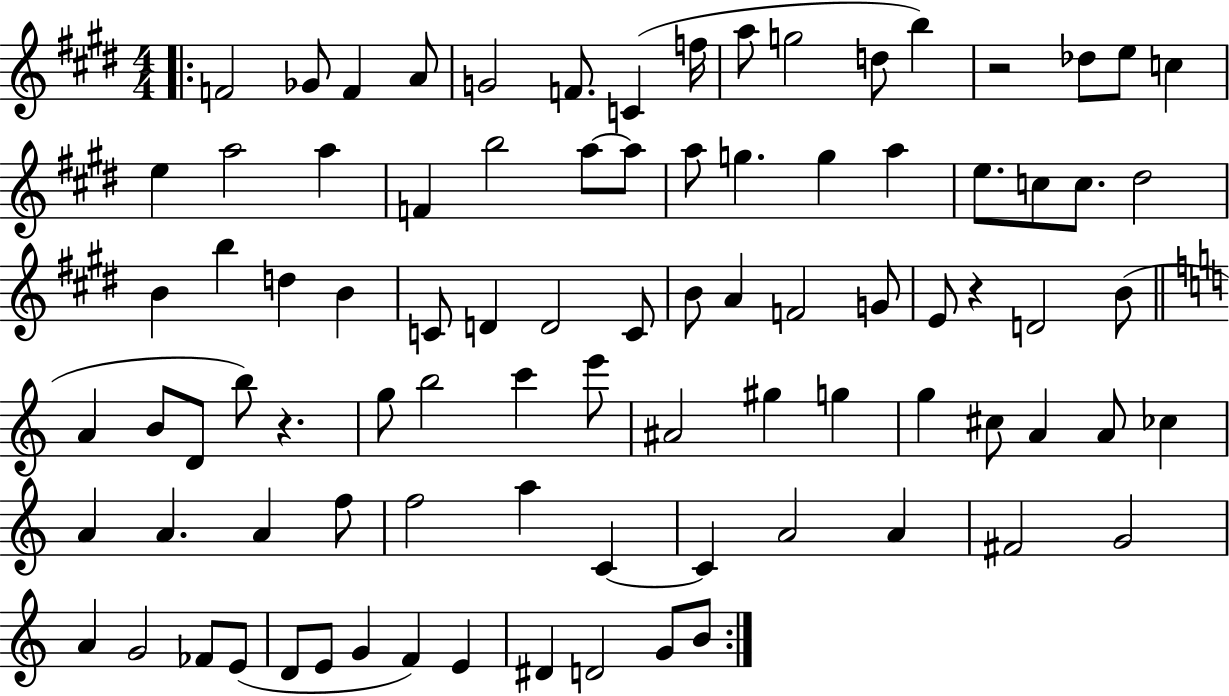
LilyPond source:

{
  \clef treble
  \numericTimeSignature
  \time 4/4
  \key e \major
  \repeat volta 2 { \bar ".|:" f'2 ges'8 f'4 a'8 | g'2 f'8. c'4( f''16 | a''8 g''2 d''8 b''4) | r2 des''8 e''8 c''4 | \break e''4 a''2 a''4 | f'4 b''2 a''8~ a''8 | a''8 g''4. g''4 a''4 | e''8. c''8 c''8. dis''2 | \break b'4 b''4 d''4 b'4 | c'8 d'4 d'2 c'8 | b'8 a'4 f'2 g'8 | e'8 r4 d'2 b'8( | \break \bar "||" \break \key c \major a'4 b'8 d'8 b''8) r4. | g''8 b''2 c'''4 e'''8 | ais'2 gis''4 g''4 | g''4 cis''8 a'4 a'8 ces''4 | \break a'4 a'4. a'4 f''8 | f''2 a''4 c'4~ | c'4 a'2 a'4 | fis'2 g'2 | \break a'4 g'2 fes'8 e'8( | d'8 e'8 g'4 f'4) e'4 | dis'4 d'2 g'8 b'8 | }
}